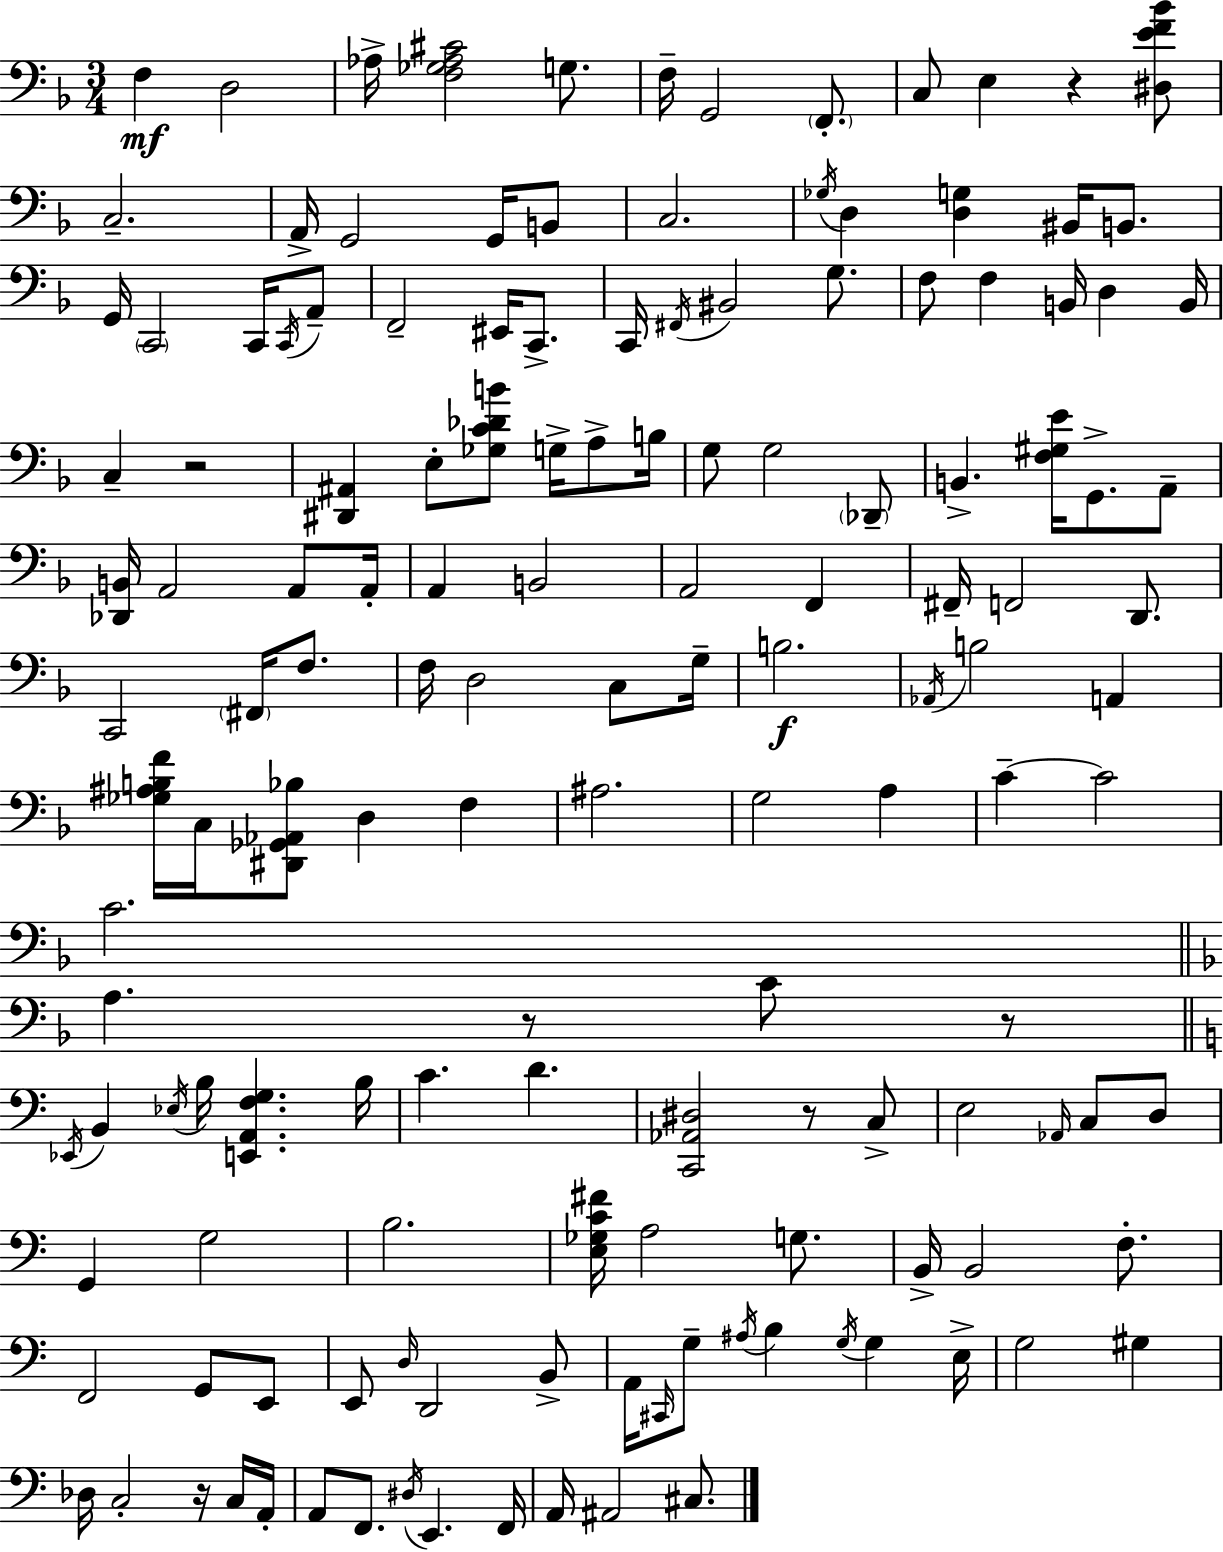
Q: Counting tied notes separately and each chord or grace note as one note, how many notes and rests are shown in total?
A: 146